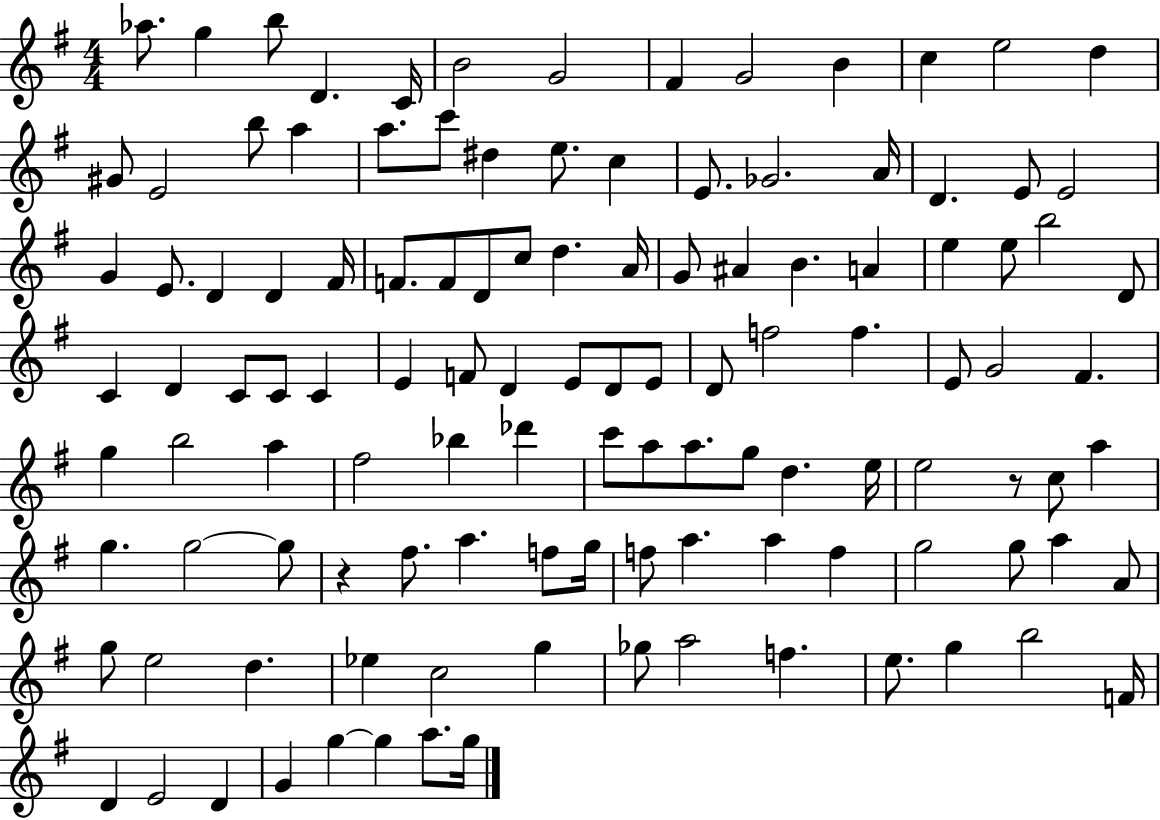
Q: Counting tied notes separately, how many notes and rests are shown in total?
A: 117